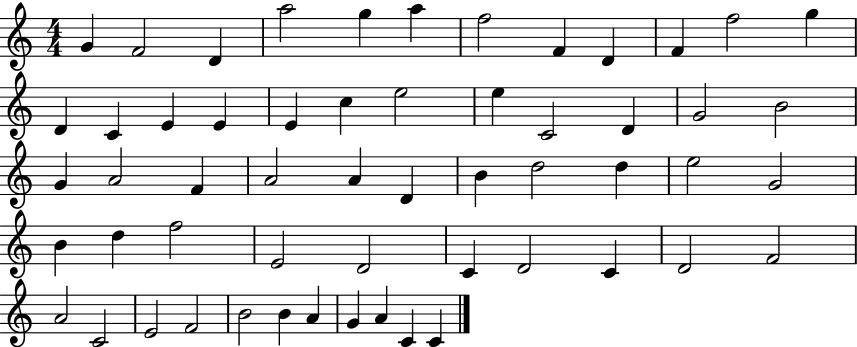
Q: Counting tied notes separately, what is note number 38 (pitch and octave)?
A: F5